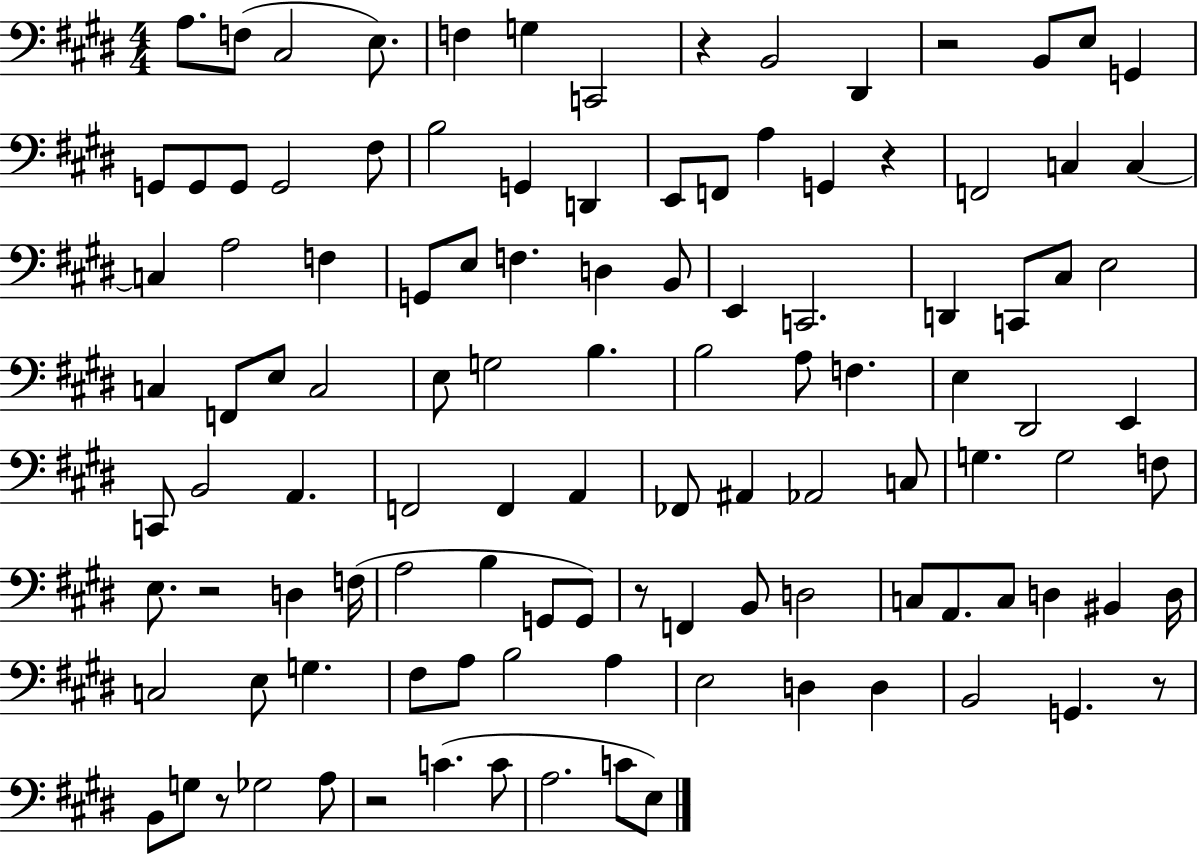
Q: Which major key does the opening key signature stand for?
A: E major